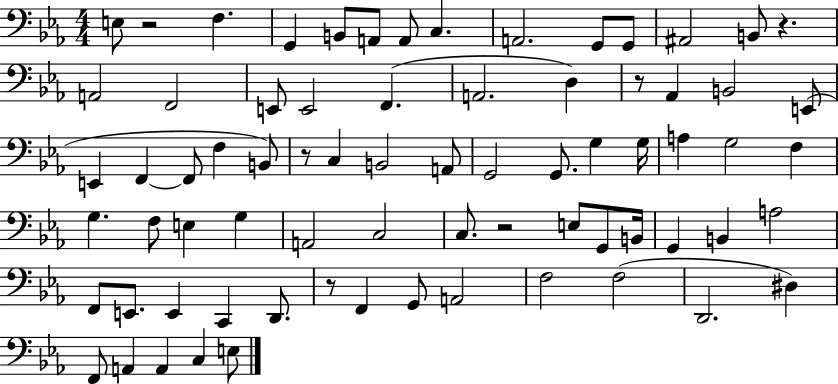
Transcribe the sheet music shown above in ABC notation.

X:1
T:
M:4/4
L:1/8
K:Eb clef=bass
=E, z4 F,3 | G,,2 =B,, =A,, =A,, C,3 | =A,,6 G,, G,, | ^A,,4 =B,, z3 |
=A,,4 F,,4 | =E,, =E,,4 (F,,3 | =A,,6 D,2) | z A,,2 =B,,4 (=E,, |
=E,,2 F,,2- F,, F,2 =B,,) | z C,2 =B,,4 =A,, | G,,4 G,,3/2 G,2 G,/2 | =A,2 G,4 F,2 |
G,3 F, =E,2 G,2 | =A,,4 C,4 | C,3/2 z4 =E, G,, =B,,/2 | G,,2 =B,,2 =A,4 |
F,, =E,,3/2 =E,,2 C,,2 D,,3/2 | z F,,2 G,, =A,,4 | F,4 (F,4 | D,,6 ^D,2) |
F,, =A,,2 =A,,2 C,2 =E, |]